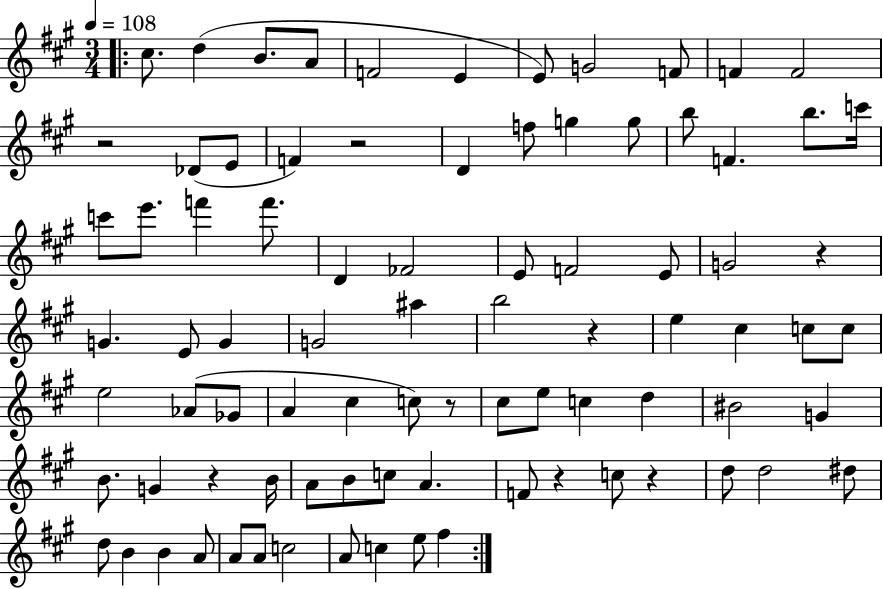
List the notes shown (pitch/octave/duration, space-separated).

C#5/e. D5/q B4/e. A4/e F4/h E4/q E4/e G4/h F4/e F4/q F4/h R/h Db4/e E4/e F4/q R/h D4/q F5/e G5/q G5/e B5/e F4/q. B5/e. C6/s C6/e E6/e. F6/q F6/e. D4/q Fb4/h E4/e F4/h E4/e G4/h R/q G4/q. E4/e G4/q G4/h A#5/q B5/h R/q E5/q C#5/q C5/e C5/e E5/h Ab4/e Gb4/e A4/q C#5/q C5/e R/e C#5/e E5/e C5/q D5/q B#4/h G4/q B4/e. G4/q R/q B4/s A4/e B4/e C5/e A4/q. F4/e R/q C5/e R/q D5/e D5/h D#5/e D5/e B4/q B4/q A4/e A4/e A4/e C5/h A4/e C5/q E5/e F#5/q